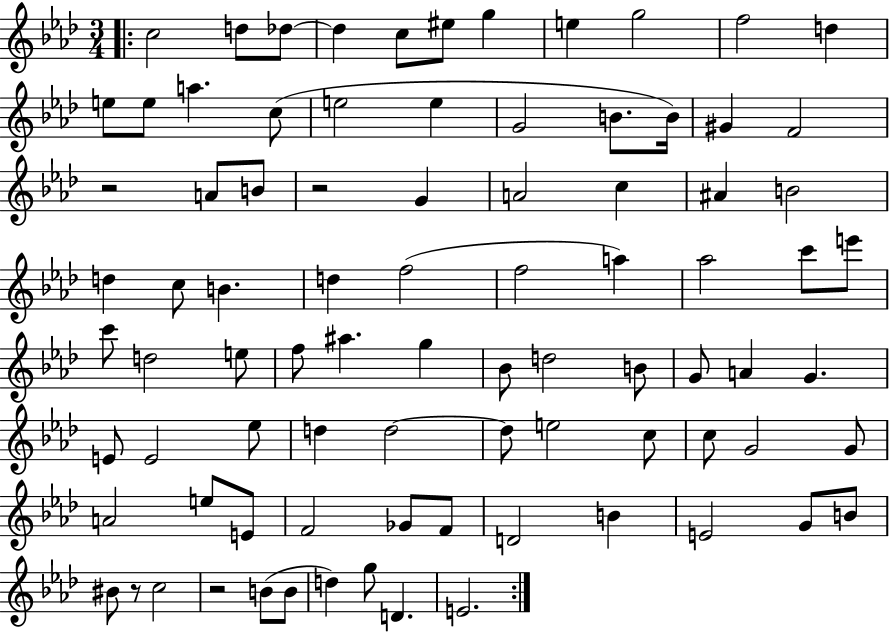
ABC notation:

X:1
T:
M:3/4
L:1/8
K:Ab
|: c4 =d _d- | d2 c ^e g2 | =e2 g4 | f4 =d2 |
=e =e =a3 (c | =e4 =e2 | G4 =B3/2 =B/2) | ^G2 F4 |
z4 =A =B | z4 G2 | =A4 c2 | ^A2 =B4 |
=d2 c =B3 | =d2 (f4 | f4 =a2) | a4 c' =e' |
c' =d4 =e | f ^a3 g2 | B =d4 =B | G =A2 G3 |
=E =E4 _e | =d2 =d4- | =d =e4 c | c G4 G |
=A4 =e =E | F4 _G F | =D4 =B2 | =E4 G =B |
^B z c4 | z4 (=B =B | =d2) g =D3 | =E6 :|